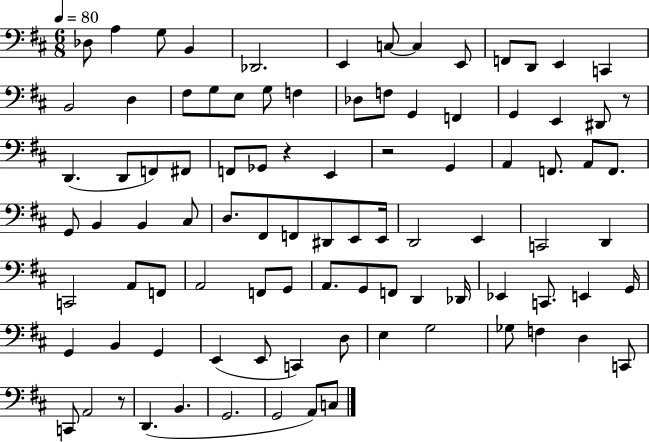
{
  \clef bass
  \numericTimeSignature
  \time 6/8
  \key d \major
  \tempo 4 = 80
  des8 a4 g8 b,4 | des,2. | e,4 c8~ c4 e,8 | f,8 d,8 e,4 c,4 | \break b,2 d4 | fis8 g8 e8 g8 f4 | des8 f8 g,4 f,4 | g,4 e,4 dis,8 r8 | \break d,4.( d,8 f,8) fis,8 | f,8 ges,8 r4 e,4 | r2 g,4 | a,4 f,8. a,8 f,8. | \break g,8 b,4 b,4 cis8 | d8. fis,8 f,8 dis,8 e,8 e,16 | d,2 e,4 | c,2 d,4 | \break c,2 a,8 f,8 | a,2 f,8 g,8 | a,8. g,8 f,8 d,4 des,16 | ees,4 c,8. e,4 g,16 | \break g,4 b,4 g,4 | e,4( e,8 c,4) d8 | e4 g2 | ges8 f4 d4 c,8 | \break c,8 a,2 r8 | d,4.( b,4. | g,2. | g,2 a,8) c8 | \break \bar "|."
}